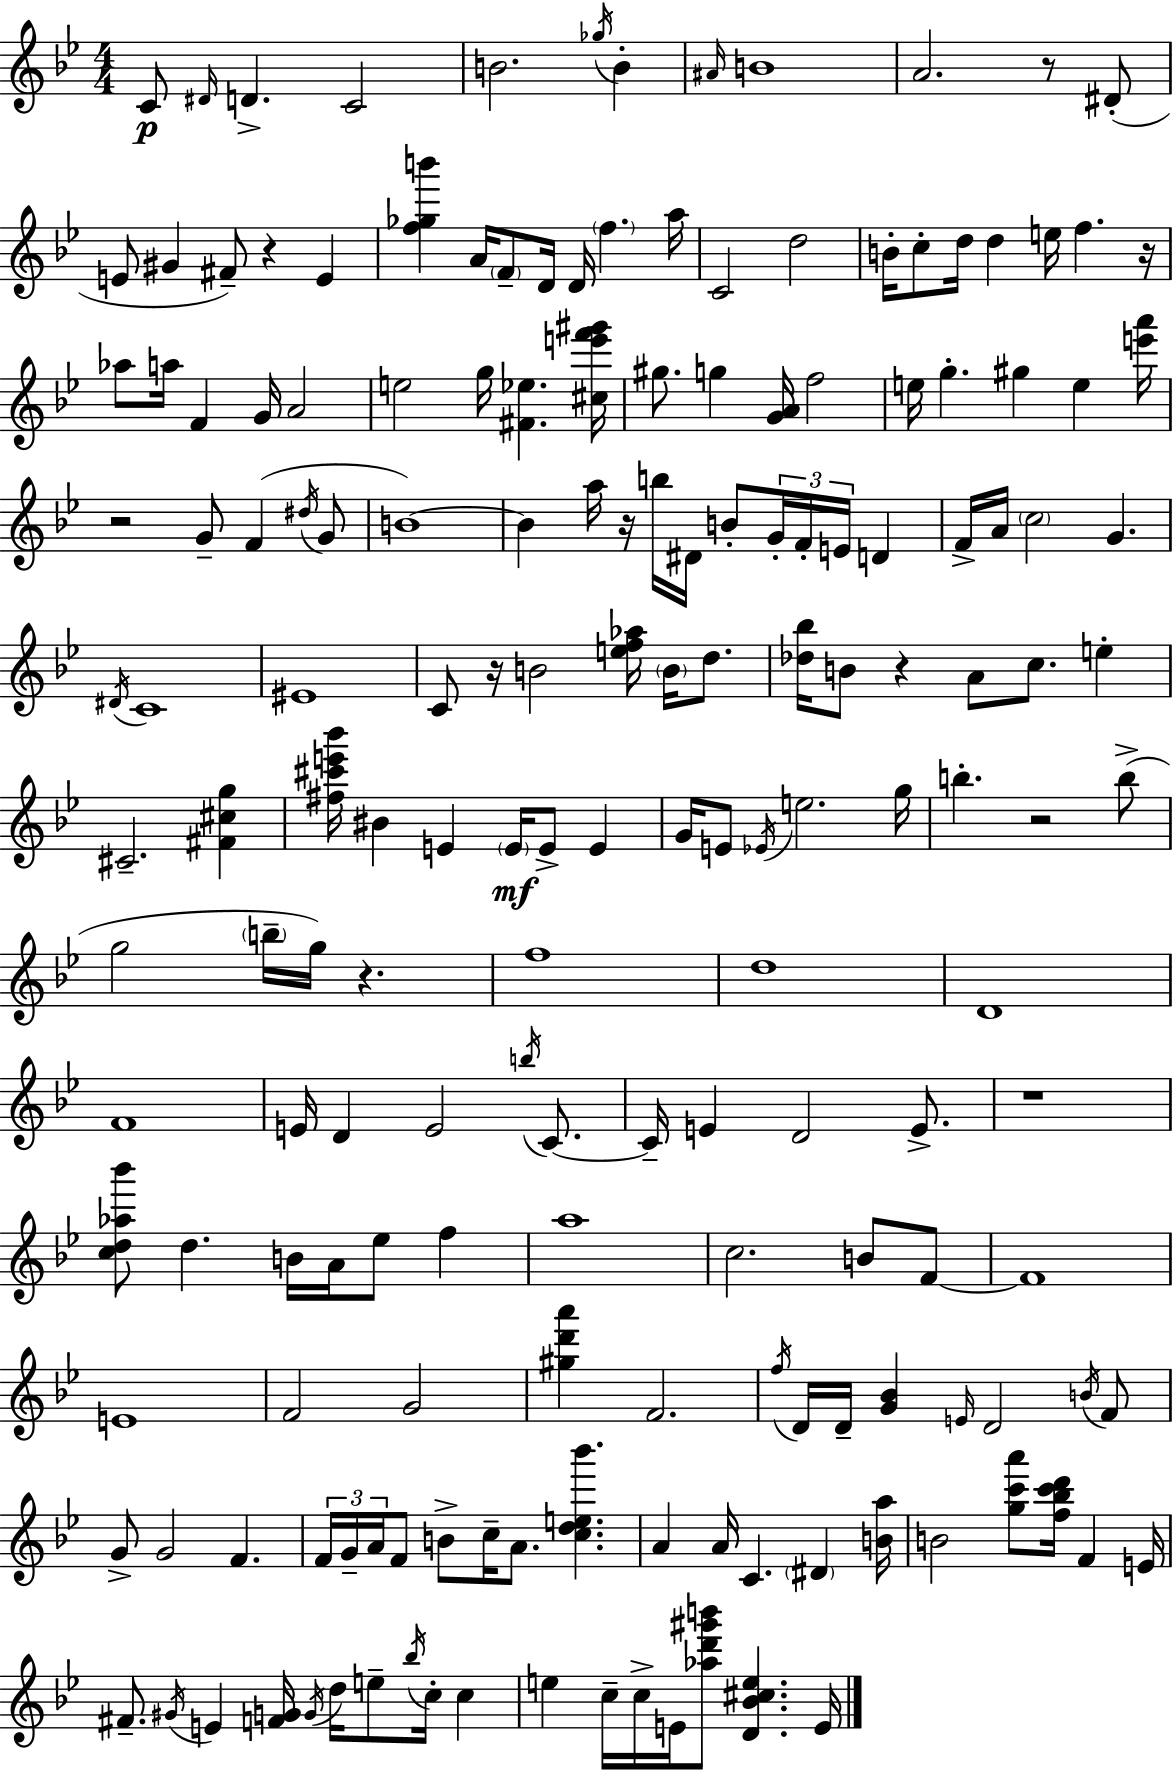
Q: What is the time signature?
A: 4/4